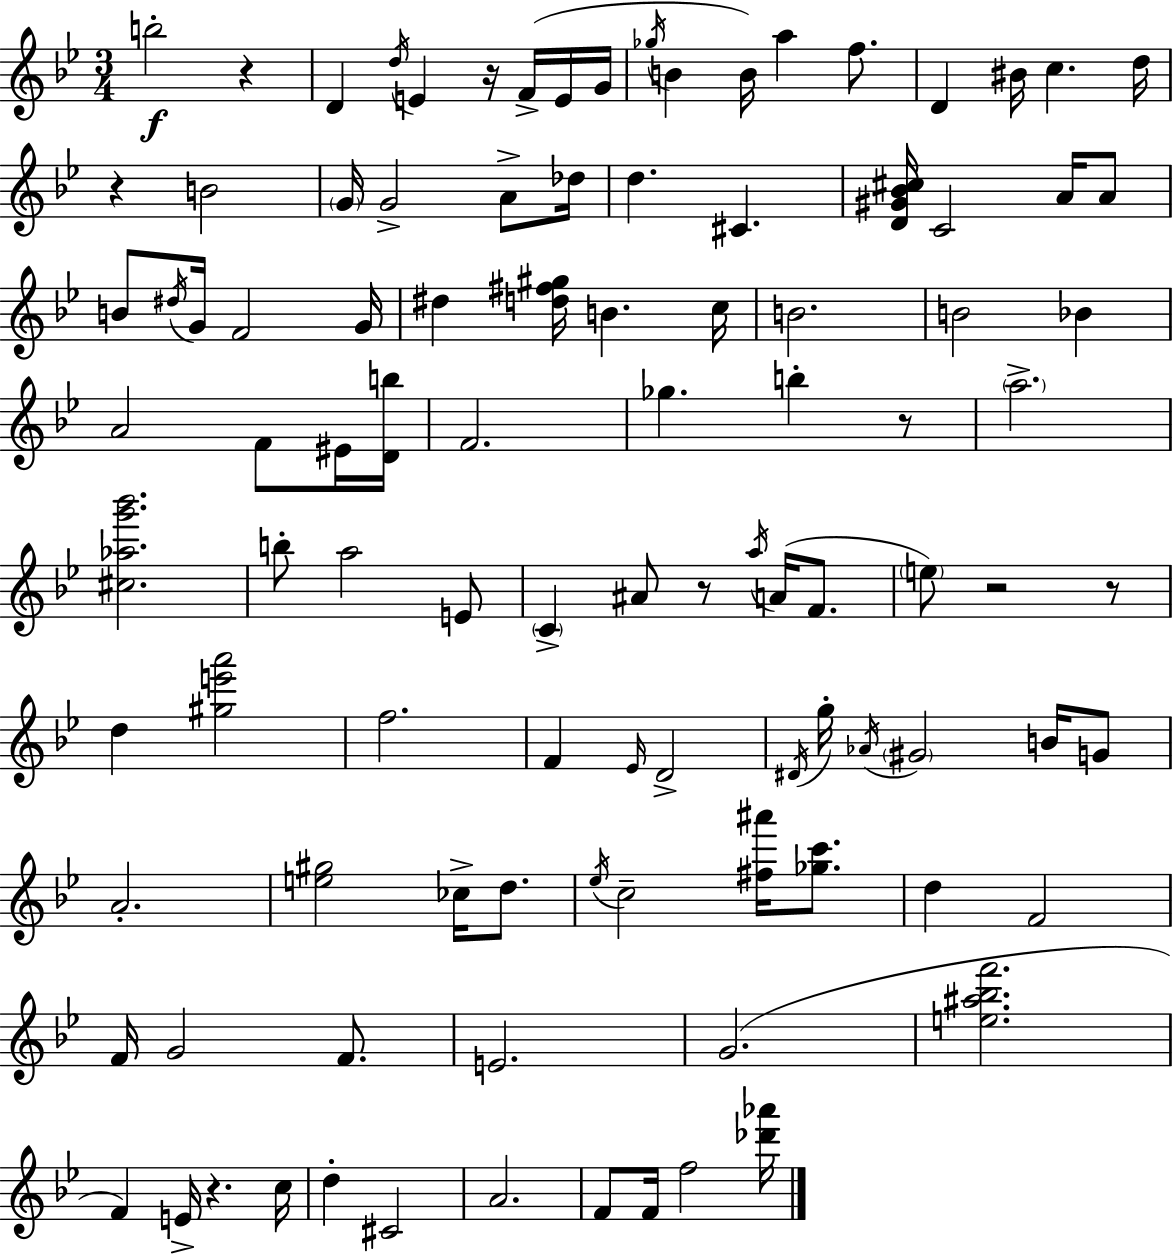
X:1
T:
M:3/4
L:1/8
K:Gm
!f!.=b4 z2 | D2 {/d/2} =E2 z/2 (!accent!F/2 =E/2 G/2 | {/_g/2} =B2 =B/2) a2 f3/2 | D2 ^B/2 c3 d/2 |
z2 =B4 | G/2 !accent!G4 !accent!A _d/2 | d3 ^C3 | [D^GB^c]/2 =C4 A/2 A |
=B {/^d/2} G/2 F4 G/2 | ^d2 [=d^f^g]/2 =B3 c/2 | =B6 | =B4 _B2 |
A4 F ^E/2 [D=b]/2 | F6 | _g3 .=b2 z | !accent!a6 |
[^c_ag'b']6 | .=b a4 =E | !accent!C2 ^A z {/=a/2} (=A/2 F3/2 | =e) z4 z |
d2 [^g=e'a']4 | f6 | F2 {E/2} !accent!D4 | {/^D/2} .g/2 {/_A/2} ^G4 =B/2 =G |
.A6 | [=e^g]4 !accent!_c/2 d3/2 | {/e/2} !tenuto!c4 [^f^a']/2 [_gc']3/2 | d2 F4 |
F/2 G4 F3/2 | =E6 | (G6 | [=e^abf']6 |
F2) !accent!=E/2 z3 c/2 | .d2 ^C4 | A6 | F F/2 f4 [_d'_a']/2 |]